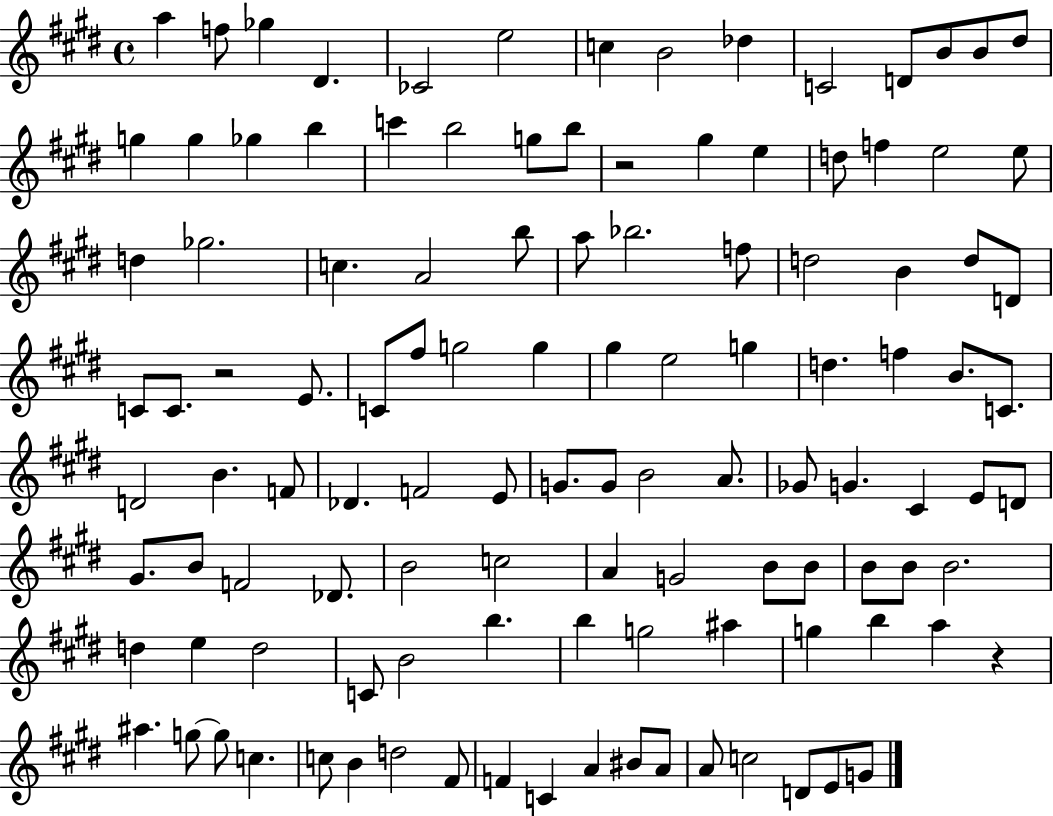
A5/q F5/e Gb5/q D#4/q. Cb4/h E5/h C5/q B4/h Db5/q C4/h D4/e B4/e B4/e D#5/e G5/q G5/q Gb5/q B5/q C6/q B5/h G5/e B5/e R/h G#5/q E5/q D5/e F5/q E5/h E5/e D5/q Gb5/h. C5/q. A4/h B5/e A5/e Bb5/h. F5/e D5/h B4/q D5/e D4/e C4/e C4/e. R/h E4/e. C4/e F#5/e G5/h G5/q G#5/q E5/h G5/q D5/q. F5/q B4/e. C4/e. D4/h B4/q. F4/e Db4/q. F4/h E4/e G4/e. G4/e B4/h A4/e. Gb4/e G4/q. C#4/q E4/e D4/e G#4/e. B4/e F4/h Db4/e. B4/h C5/h A4/q G4/h B4/e B4/e B4/e B4/e B4/h. D5/q E5/q D5/h C4/e B4/h B5/q. B5/q G5/h A#5/q G5/q B5/q A5/q R/q A#5/q. G5/e G5/e C5/q. C5/e B4/q D5/h F#4/e F4/q C4/q A4/q B#4/e A4/e A4/e C5/h D4/e E4/e G4/e